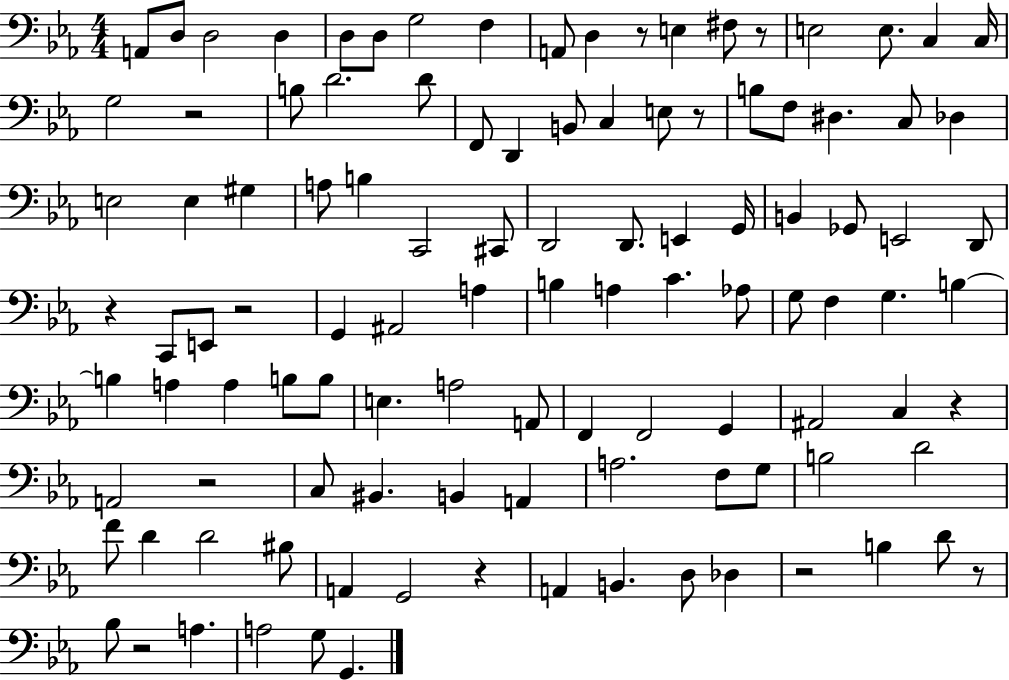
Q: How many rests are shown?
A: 12